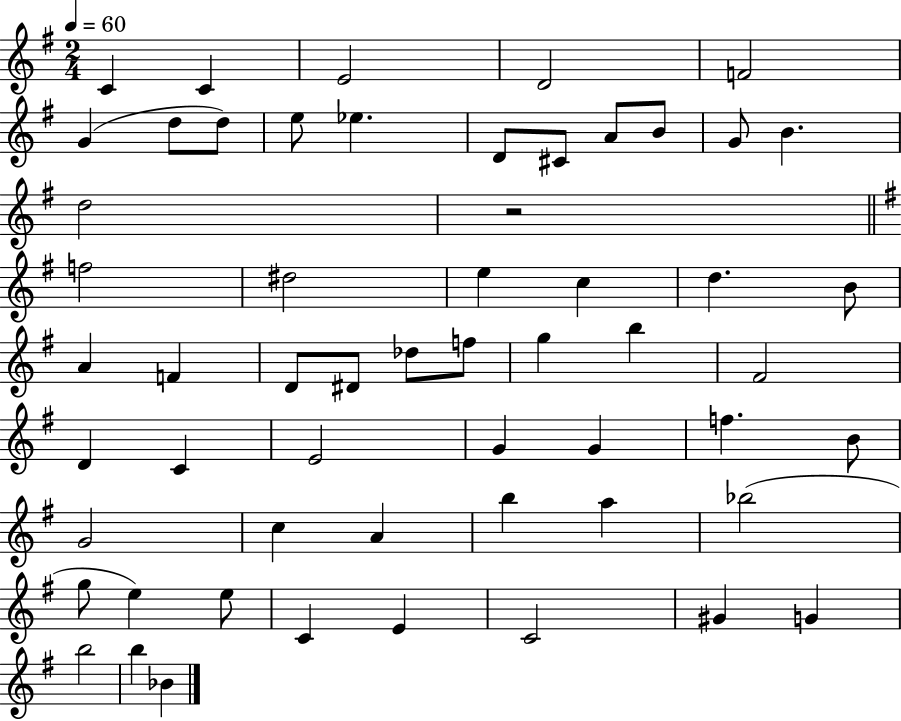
{
  \clef treble
  \numericTimeSignature
  \time 2/4
  \key g \major
  \tempo 4 = 60
  c'4 c'4 | e'2 | d'2 | f'2 | \break g'4( d''8 d''8) | e''8 ees''4. | d'8 cis'8 a'8 b'8 | g'8 b'4. | \break d''2 | r2 | \bar "||" \break \key g \major f''2 | dis''2 | e''4 c''4 | d''4. b'8 | \break a'4 f'4 | d'8 dis'8 des''8 f''8 | g''4 b''4 | fis'2 | \break d'4 c'4 | e'2 | g'4 g'4 | f''4. b'8 | \break g'2 | c''4 a'4 | b''4 a''4 | bes''2( | \break g''8 e''4) e''8 | c'4 e'4 | c'2 | gis'4 g'4 | \break b''2 | b''4 bes'4 | \bar "|."
}